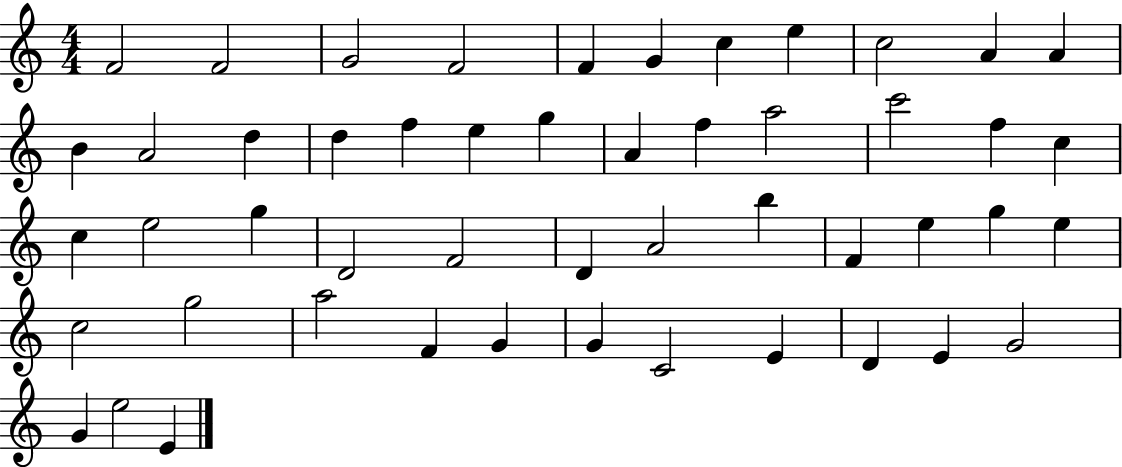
X:1
T:
M:4/4
L:1/8
K:C
F4 F4 | G4 F4 | F2 G2 c2 e2 | c4 A2 A2 |
B2 A4 d2 | d2 f2 e2 g2 | A2 f2 a4 | c'4 f2 c2 |
c2 e4 g2 | D4 F4 | D2 A4 b2 | F2 e2 g2 e2 |
c4 g4 | a4 F2 G2 | G2 C4 E2 | D2 E2 G4 |
G2 e4 E2 |]